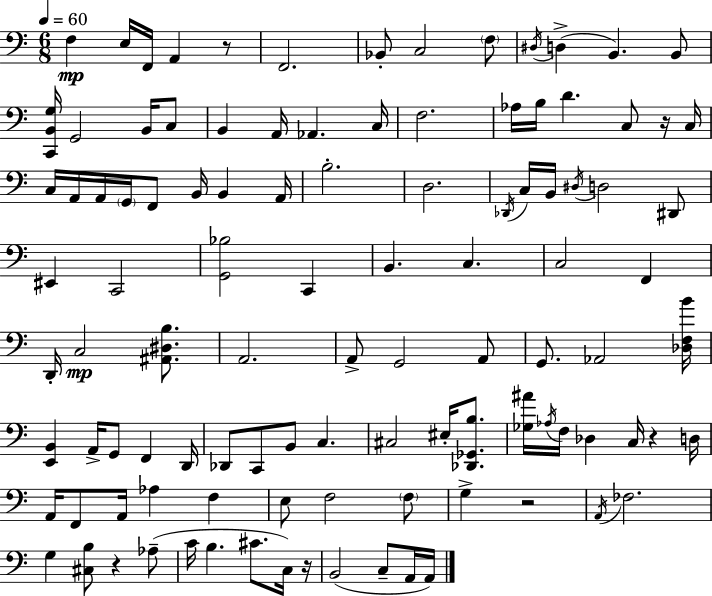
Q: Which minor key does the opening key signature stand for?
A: A minor